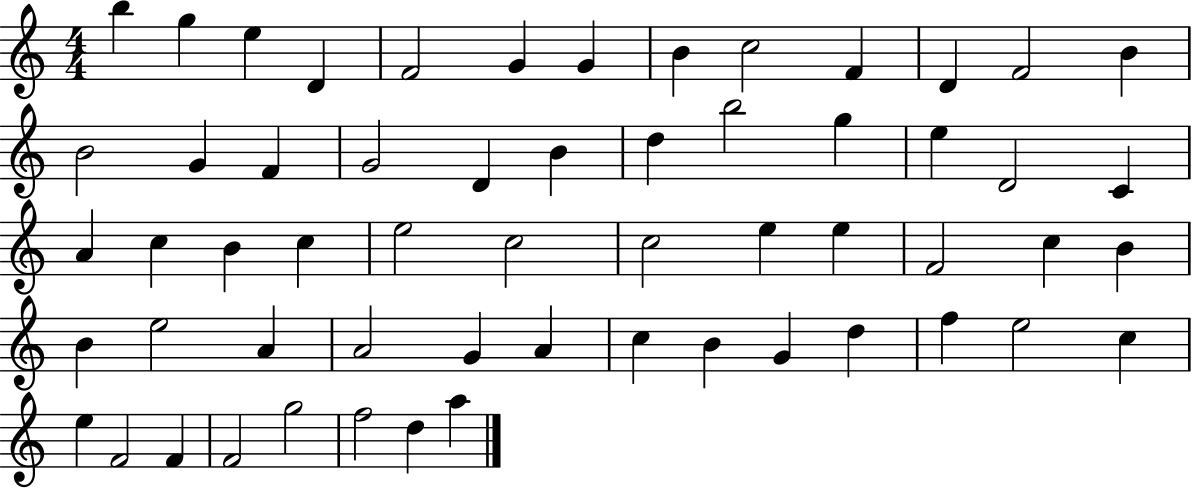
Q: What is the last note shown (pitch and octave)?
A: A5